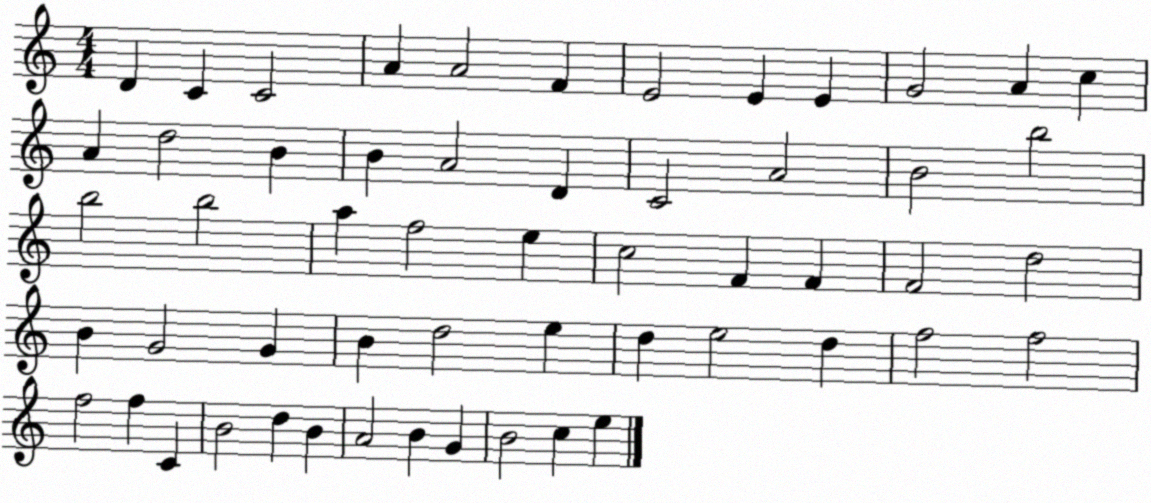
X:1
T:
M:4/4
L:1/8
K:C
D2 C2 C4 | A2 A4 F2 | E4 E2 E2 | G4 A2 c2 |
A2 d4 B2 | B2 A4 D2 | C4 A4 | B4 b4 |
b4 b4 | a2 f4 e2 | c4 F2 F2 | F4 d4 |
B2 G4 G2 | B2 d4 e2 | d2 e4 d2 | f4 f4 |
f4 f2 C2 | B4 d2 B2 | A4 B2 G2 | B4 c2 e2 |]